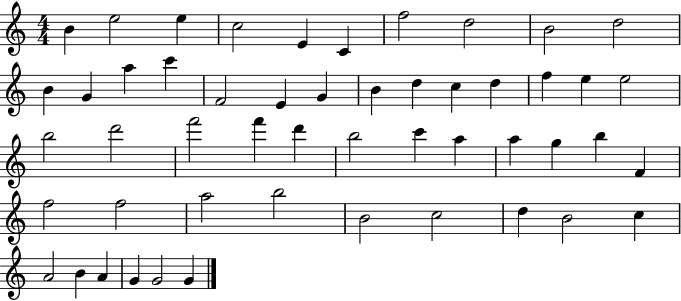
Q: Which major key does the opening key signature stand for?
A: C major